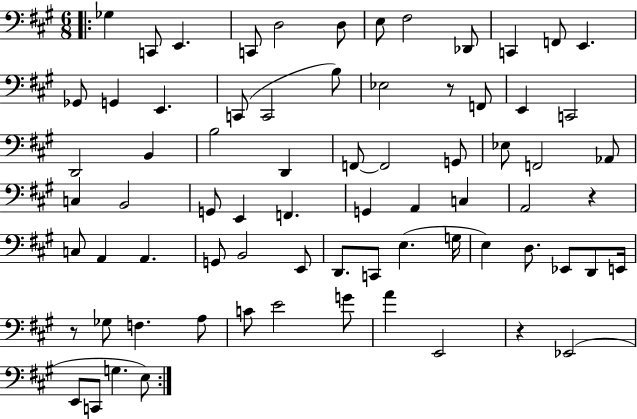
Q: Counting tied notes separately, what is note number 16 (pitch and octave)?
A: C2